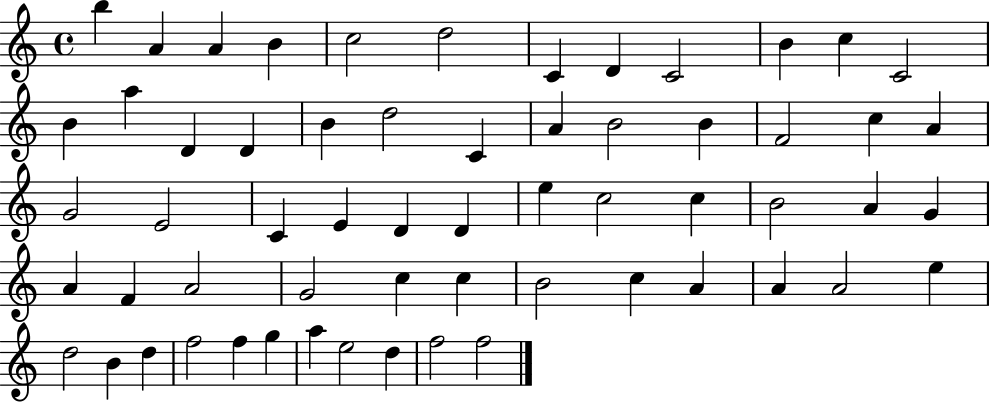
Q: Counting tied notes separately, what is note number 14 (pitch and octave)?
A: A5